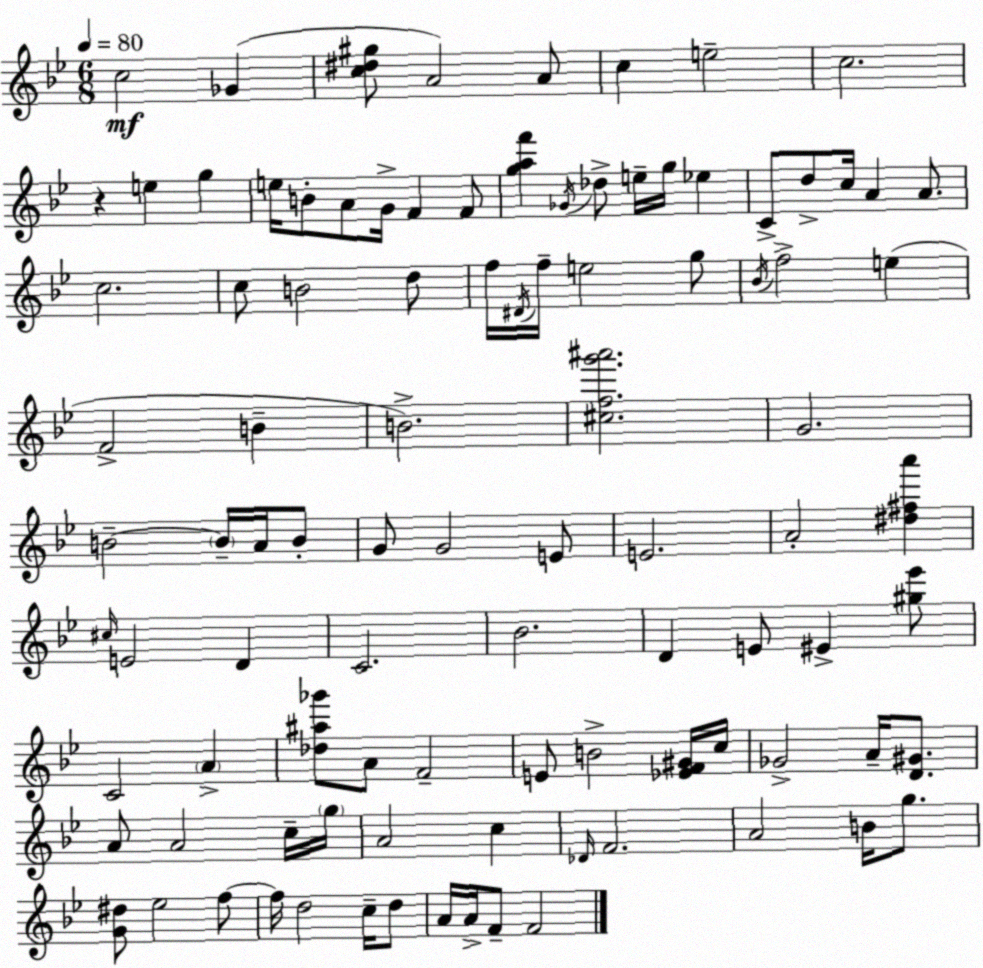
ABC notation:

X:1
T:
M:6/8
L:1/8
Q:1/4=80
K:Bb
!mf!c4 (_G2 | [c^d^g] A4) A | c2 !tenuto!=e4 | c6 |
z2 =e2 g2 | =e/2 .=B A !accent!G/2 F2 F | [gaf']2 {/_G/2} !accent!_d !tenuto!=e/2 =g/2 _e2 | !accent!C !accent!d c/2 A2 A3/2 |
c6 | c =B4 d | f/2 {/^D/2} !tenuto!f/2 =e4 g | {/B/2} !accent!f4 (=e2 |
!accent!F4 !tenuto!=B2 | !accent!=B6) | [^cfg'^a']6 | G6 |
!tenuto!=B4- !tenuto!=B/2 A/2 .=B | G G4 =E | =E6 | .A4 [^d^fa']2 |
{^c/2} =E4 D2 | C6 | B6 | D2 =E !accent!^E2 [^g_e'] |
C4 !accent!A2 | [_d^a_g'] =A !tenuto!F4 | =E !accent!=B4 [_EF^G]/2 c/2 | !accent!_G4 !tenuto!A/2 [D^G]3/2 |
A A4 !tenuto!c/2 g/2 | A4 c2 | {_D/2} F6 | A4 =B/2 g3/2 |
[G^d] e4 f- | f/2 d4 !tenuto!c/2 d | A/2 !accent!A/2 !tenuto!F F4 |]